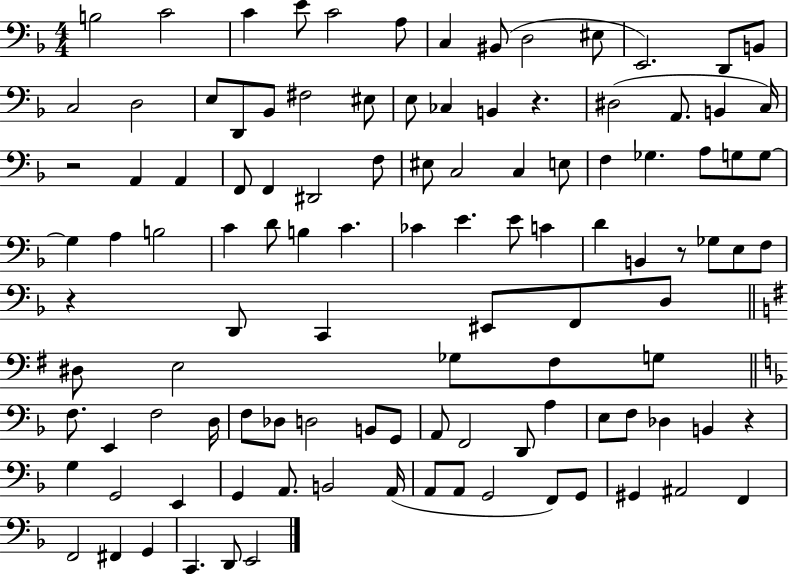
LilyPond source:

{
  \clef bass
  \numericTimeSignature
  \time 4/4
  \key f \major
  b2 c'2 | c'4 e'8 c'2 a8 | c4 bis,8( d2 eis8 | e,2.) d,8 b,8 | \break c2 d2 | e8 d,8 bes,8 fis2 eis8 | e8 ces4 b,4 r4. | dis2( a,8. b,4 c16) | \break r2 a,4 a,4 | f,8 f,4 dis,2 f8 | eis8 c2 c4 e8 | f4 ges4. a8 g8 g8~ | \break g4 a4 b2 | c'4 d'8 b4 c'4. | ces'4 e'4. e'8 c'4 | d'4 b,4 r8 ges8 e8 f8 | \break r4 d,8 c,4 eis,8 f,8 d8 | \bar "||" \break \key e \minor dis8 e2 ges8 fis8 g8 | \bar "||" \break \key f \major f8. e,4 f2 d16 | f8 des8 d2 b,8 g,8 | a,8 f,2 d,8 a4 | e8 f8 des4 b,4 r4 | \break g4 g,2 e,4 | g,4 a,8. b,2 a,16( | a,8 a,8 g,2 f,8) g,8 | gis,4 ais,2 f,4 | \break f,2 fis,4 g,4 | c,4. d,8 e,2 | \bar "|."
}